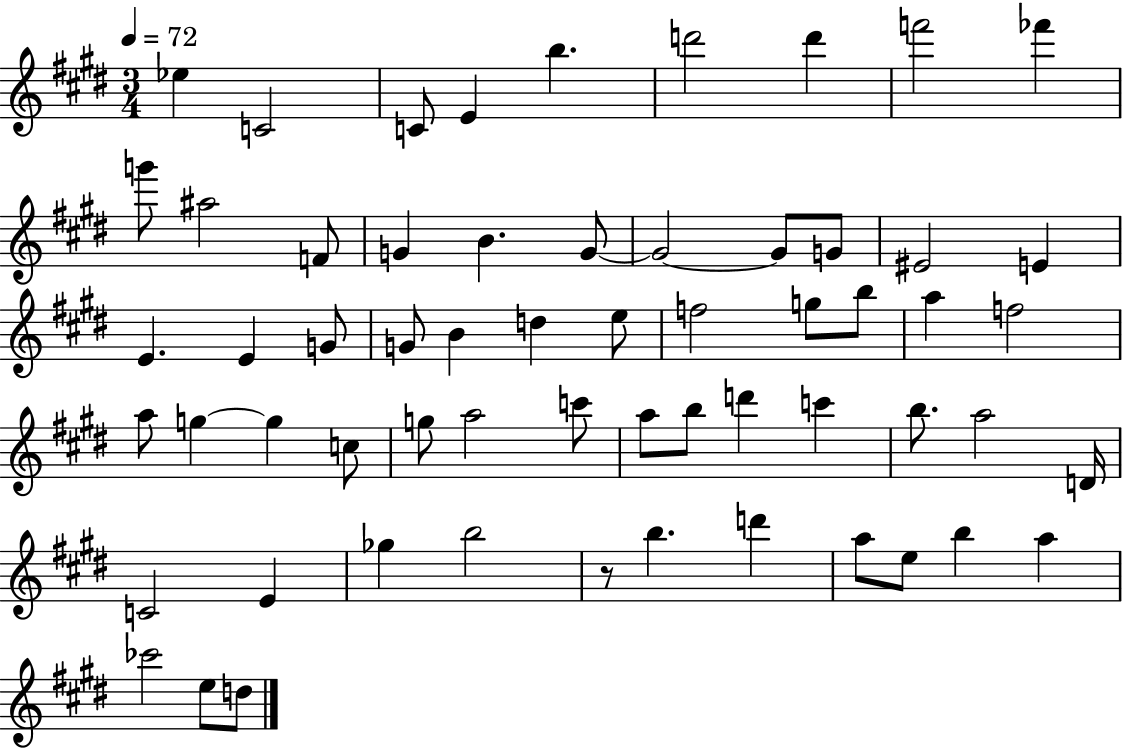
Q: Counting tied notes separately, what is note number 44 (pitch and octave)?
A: B5